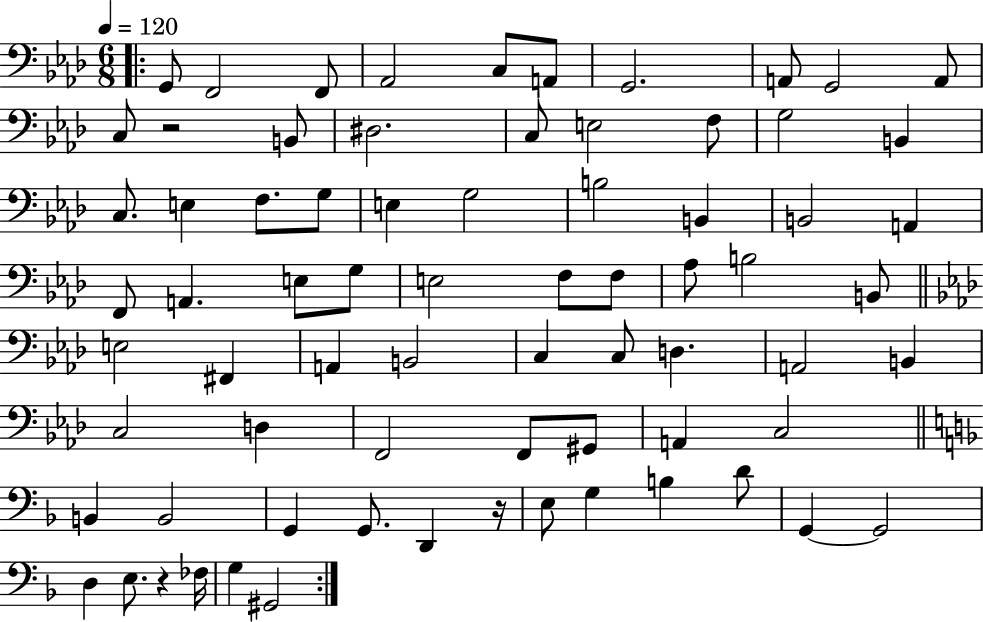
G2/e F2/h F2/e Ab2/h C3/e A2/e G2/h. A2/e G2/h A2/e C3/e R/h B2/e D#3/h. C3/e E3/h F3/e G3/h B2/q C3/e. E3/q F3/e. G3/e E3/q G3/h B3/h B2/q B2/h A2/q F2/e A2/q. E3/e G3/e E3/h F3/e F3/e Ab3/e B3/h B2/e E3/h F#2/q A2/q B2/h C3/q C3/e D3/q. A2/h B2/q C3/h D3/q F2/h F2/e G#2/e A2/q C3/h B2/q B2/h G2/q G2/e. D2/q R/s E3/e G3/q B3/q D4/e G2/q G2/h D3/q E3/e. R/q Fb3/s G3/q G#2/h